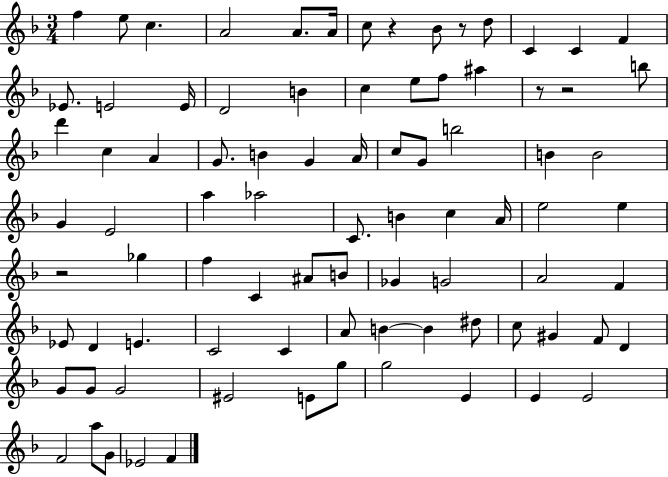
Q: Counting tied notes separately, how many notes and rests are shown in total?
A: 86